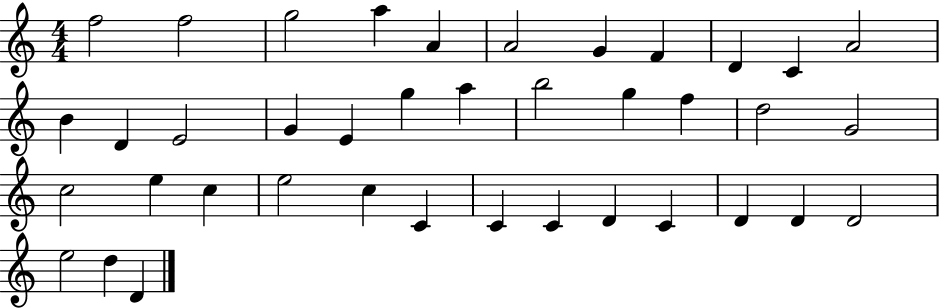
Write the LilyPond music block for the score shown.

{
  \clef treble
  \numericTimeSignature
  \time 4/4
  \key c \major
  f''2 f''2 | g''2 a''4 a'4 | a'2 g'4 f'4 | d'4 c'4 a'2 | \break b'4 d'4 e'2 | g'4 e'4 g''4 a''4 | b''2 g''4 f''4 | d''2 g'2 | \break c''2 e''4 c''4 | e''2 c''4 c'4 | c'4 c'4 d'4 c'4 | d'4 d'4 d'2 | \break e''2 d''4 d'4 | \bar "|."
}